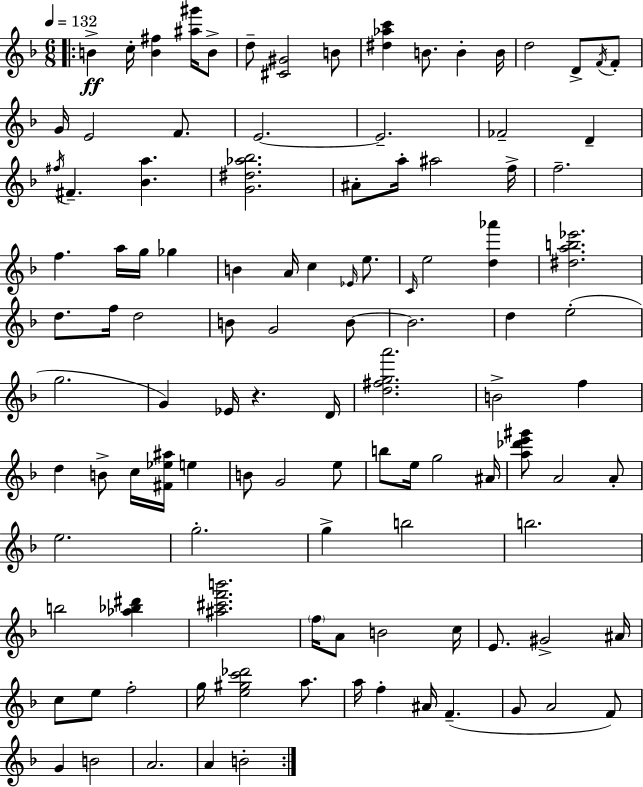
X:1
T:
M:6/8
L:1/8
Q:1/4=132
K:F
|: !ff!!accent!=B2 .c/2 [=B^f]2 [^a^g']/2 !accent!=B | !tenuto!d [^C^G]4 =B | [^d_ac']2 =B3/2 .=B2 =B/2 | d4 !accent!D {/F/2} .F |
G/2 E4 F3/2 | E6- | !tenuto!E6 | !tenuto!_F4 !tenuto!D2 |
{/^f/2} !tenuto!^F3 [Ba]3 | [G^d_ab]6 | .^A .=a/2 ^a4 !accent!f/2 | !tenuto!f6 |
f3 a/2 g/2 _g2 | =B2 A/2 c2 {_E/2} =e3/2 | {C/2} e4 [d_a']2 | [^da=b_e']6 |
d3/2 f/2 d4 | =B G4 =B- | =B6 | d2 (.e4 |
g6 | G2) _E/2 z3 D/2 | [d^fga']6 | !accent!=B4 f2 |
d2 !accent!=B c/2 [^F_e^a]/2 =e2 | =B G4 e | =b e/2 g4 ^A/2 | [a_d'e'^g'] A4 .A |
e6 | .g6 | !accent!g2 =b4 | =b6 |
=b4 [_a_b^d']2 | [^a^c'f'=b']6 | f/2 A =B4 c/2 | E3/2 !accent!^G4 ^A/2 |
c e .f4 | g/2 [e^gc'_d']4 a3/2 | a/2 .f2 ^A/2 (!tenuto!F3 | G A4 F) |
G2 =B4 | A6 | A2 .=B4 :|